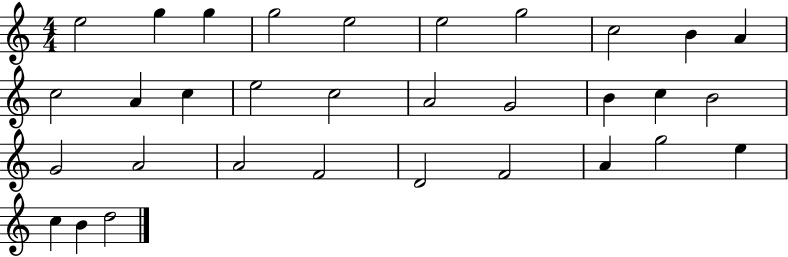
{
  \clef treble
  \numericTimeSignature
  \time 4/4
  \key c \major
  e''2 g''4 g''4 | g''2 e''2 | e''2 g''2 | c''2 b'4 a'4 | \break c''2 a'4 c''4 | e''2 c''2 | a'2 g'2 | b'4 c''4 b'2 | \break g'2 a'2 | a'2 f'2 | d'2 f'2 | a'4 g''2 e''4 | \break c''4 b'4 d''2 | \bar "|."
}